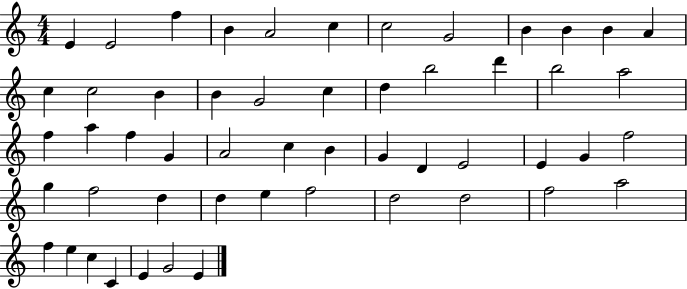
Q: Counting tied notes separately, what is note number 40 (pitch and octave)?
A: D5